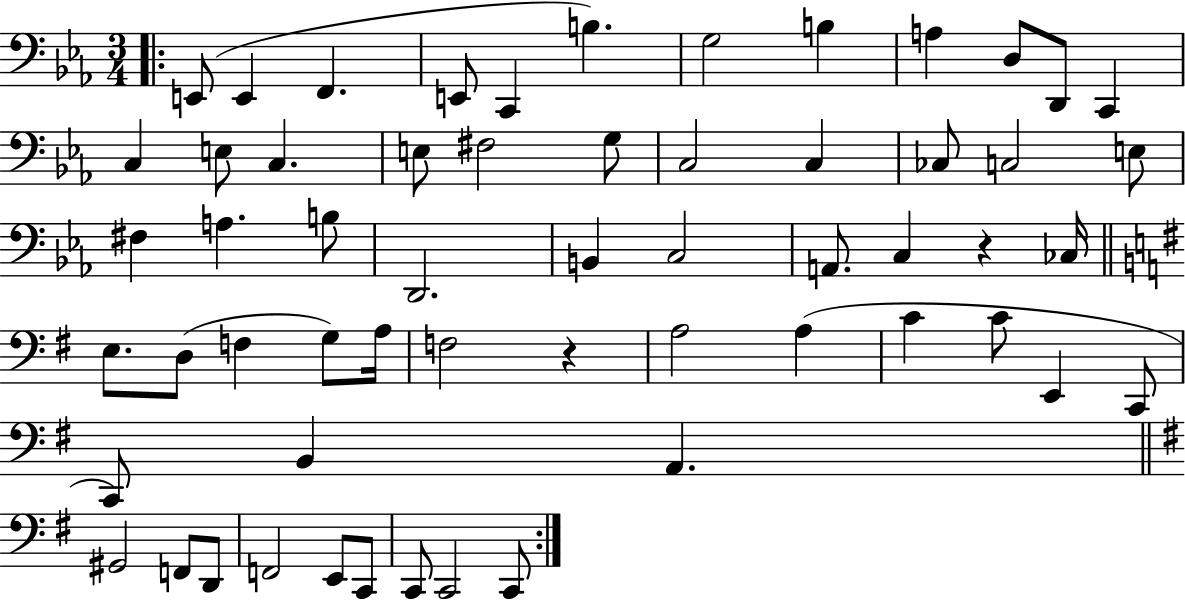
E2/e E2/q F2/q. E2/e C2/q B3/q. G3/h B3/q A3/q D3/e D2/e C2/q C3/q E3/e C3/q. E3/e F#3/h G3/e C3/h C3/q Cb3/e C3/h E3/e F#3/q A3/q. B3/e D2/h. B2/q C3/h A2/e. C3/q R/q Cb3/s E3/e. D3/e F3/q G3/e A3/s F3/h R/q A3/h A3/q C4/q C4/e E2/q C2/e C2/e B2/q A2/q. G#2/h F2/e D2/e F2/h E2/e C2/e C2/e C2/h C2/e